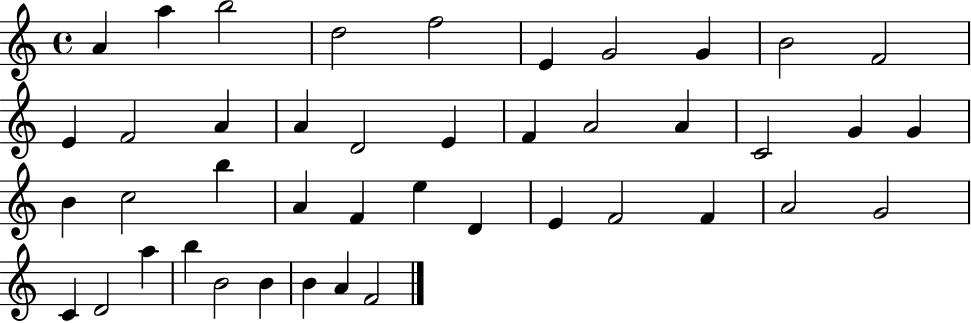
A4/q A5/q B5/h D5/h F5/h E4/q G4/h G4/q B4/h F4/h E4/q F4/h A4/q A4/q D4/h E4/q F4/q A4/h A4/q C4/h G4/q G4/q B4/q C5/h B5/q A4/q F4/q E5/q D4/q E4/q F4/h F4/q A4/h G4/h C4/q D4/h A5/q B5/q B4/h B4/q B4/q A4/q F4/h